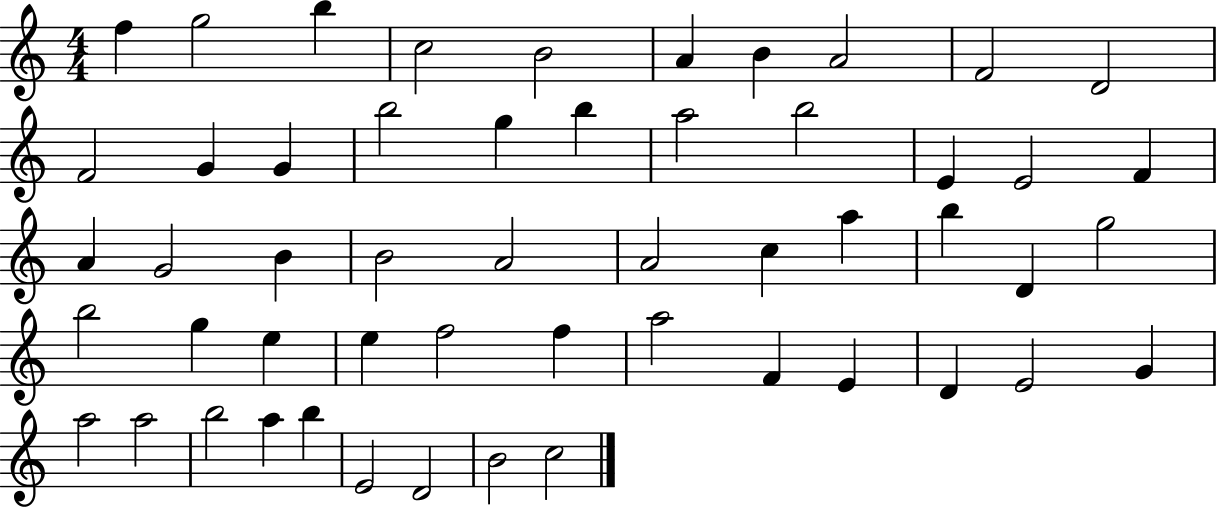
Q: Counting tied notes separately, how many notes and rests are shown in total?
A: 53